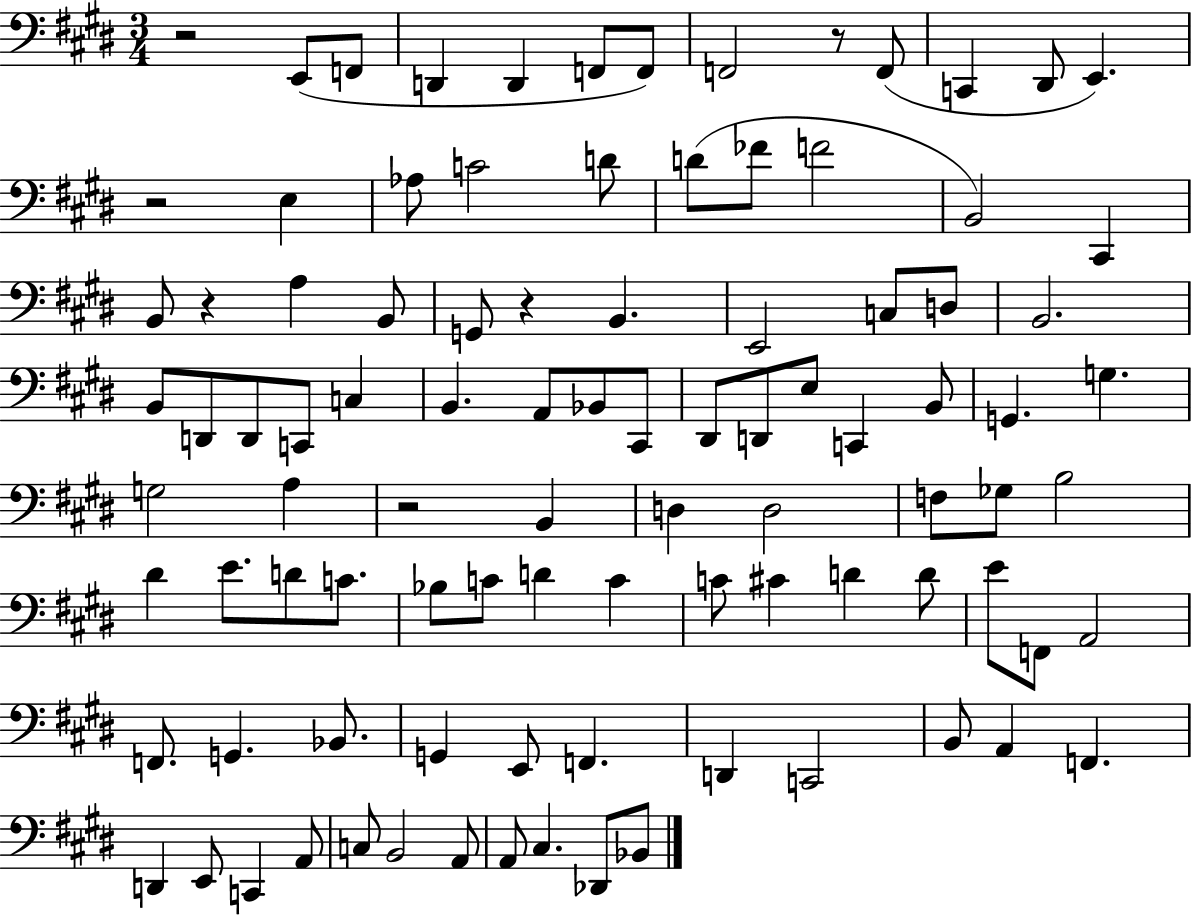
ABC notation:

X:1
T:
M:3/4
L:1/8
K:E clef=bass
z4 (E,, =F,, | =D,,2 =D,,2 =F,, =F,,) | =F,,4 z (=F,, | =C,,2 D,, E,,3) |
z4 E,2 | _A, =C4 =D | (=D _F =F4 | B,,4) C,,2 |
B,, z2 A,2 B,, | =G,, z2 B,,3 | E,,4 =C, =D, | B,,6 |
B,, =D,, =D,, =C,, =C,2 | B,,3 A,, _B,, C,, | D,, =D,, E, =C,,2 B,, | =G,,3 =G,3 |
=G,4 A,2 | z4 B,,2 | =D,2 =D,4 | =F, _G, B,4 |
D2 E3/2 =D =C3/2 | _B, =C =D2 =C2 | =C ^C2 =D2 =D | E =F,, A,,4 |
=F,,3/2 =G,,3 _B,,3/2 | =G,,2 E,, =F,,3 | =D,,2 =C,,4 | B,, A,,2 =F,,3 |
=D,,2 E,, =C,,2 A,, | =C, B,,4 A,, | A,, C,3 _D,, _B,, |]